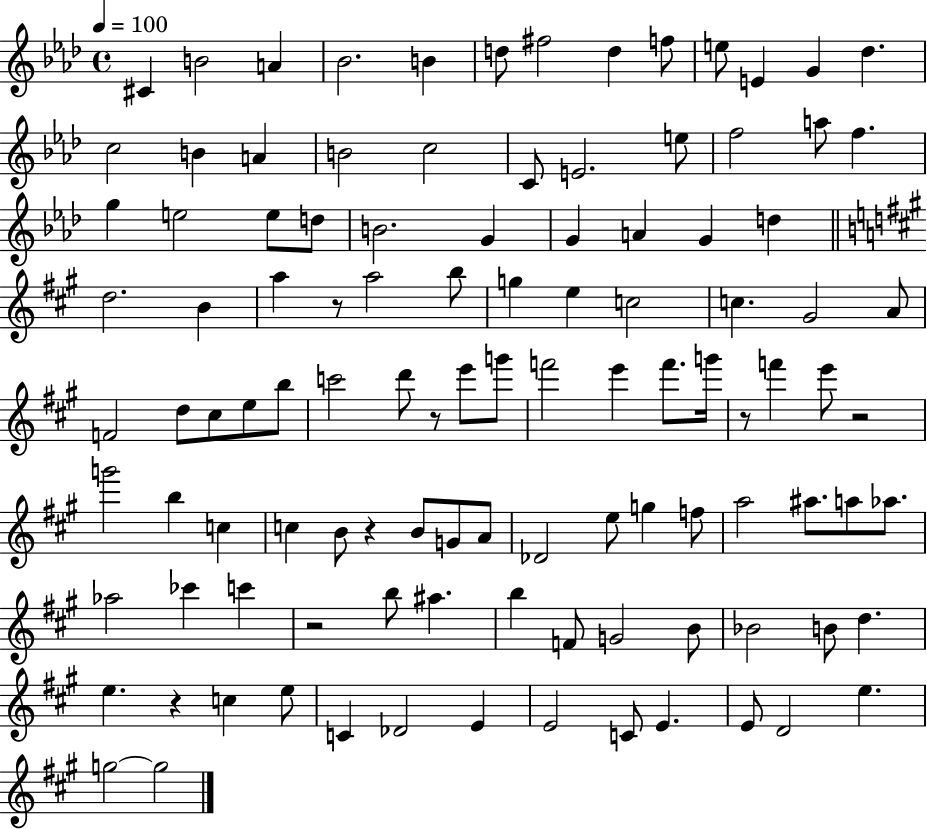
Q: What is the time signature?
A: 4/4